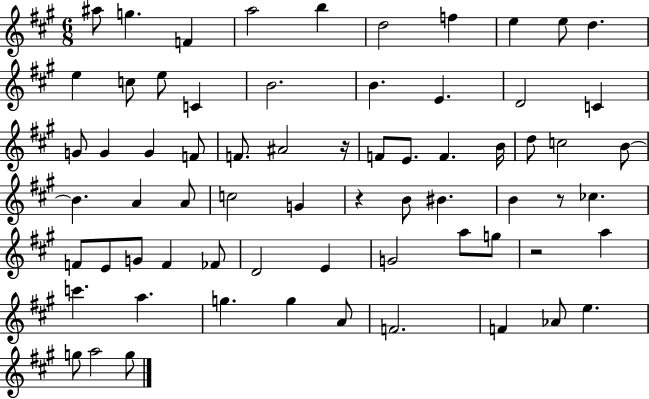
A#5/e G5/q. F4/q A5/h B5/q D5/h F5/q E5/q E5/e D5/q. E5/q C5/e E5/e C4/q B4/h. B4/q. E4/q. D4/h C4/q G4/e G4/q G4/q F4/e F4/e. A#4/h R/s F4/e E4/e. F4/q. B4/s D5/e C5/h B4/e B4/q. A4/q A4/e C5/h G4/q R/q B4/e B#4/q. B4/q R/e Cb5/q. F4/e E4/e G4/e F4/q Fb4/e D4/h E4/q G4/h A5/e G5/e R/h A5/q C6/q. A5/q. G5/q. G5/q A4/e F4/h. F4/q Ab4/e E5/q. G5/e A5/h G5/e